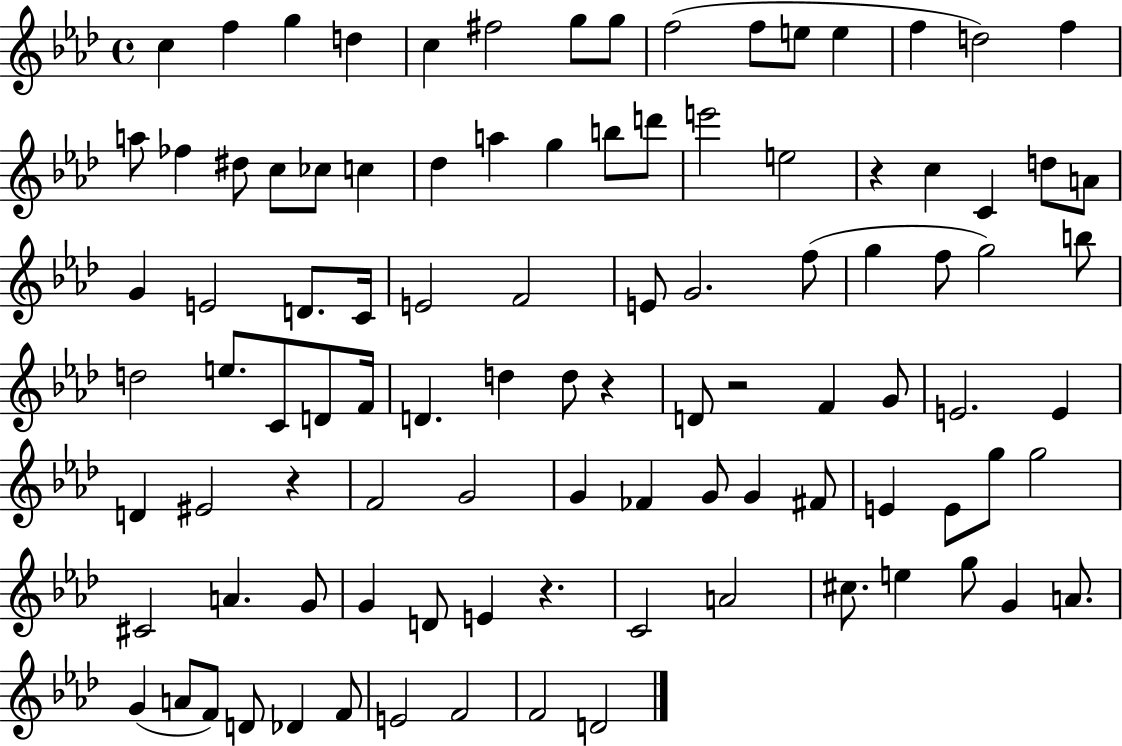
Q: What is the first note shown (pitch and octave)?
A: C5